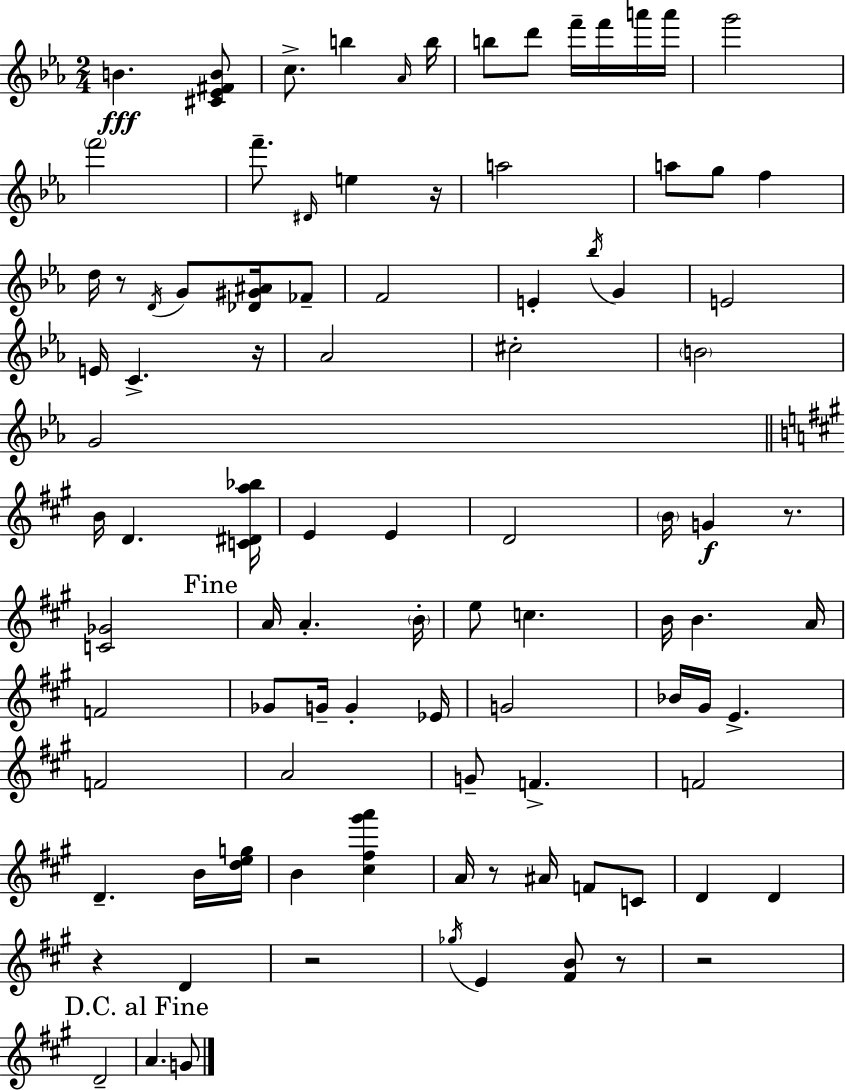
B4/q. [C#4,Eb4,F#4,B4]/e C5/e. B5/q {Ab4/s} B5/s B5/e D6/e F6/s F6/s A6/s A6/s G6/h F6/h F6/e. {D#4/s} E5/q R/s A5/h A5/e G5/e F5/q D5/s R/e {D4/s} G4/e [Db4,G#4,A#4]/s Fb4/e F4/h E4/q {Bb5/s} G4/q E4/h E4/s C4/q. R/s Ab4/h C#5/h B4/h G4/h B4/s D4/q. [C4,D#4,A5,Bb5]/s E4/q E4/q D4/h B4/s G4/q R/e. [C4,Gb4]/h A4/s A4/q. B4/s E5/e C5/q. B4/s B4/q. A4/s F4/h Gb4/e G4/s G4/q Eb4/s G4/h Bb4/s G#4/s E4/q. F4/h A4/h G4/e F4/q. F4/h D4/q. B4/s [D5,E5,G5]/s B4/q [C#5,F#5,G#6,A6]/q A4/s R/e A#4/s F4/e C4/e D4/q D4/q R/q D4/q R/h {Gb5/s} E4/q [F#4,B4]/e R/e R/h D4/h A4/q. G4/e